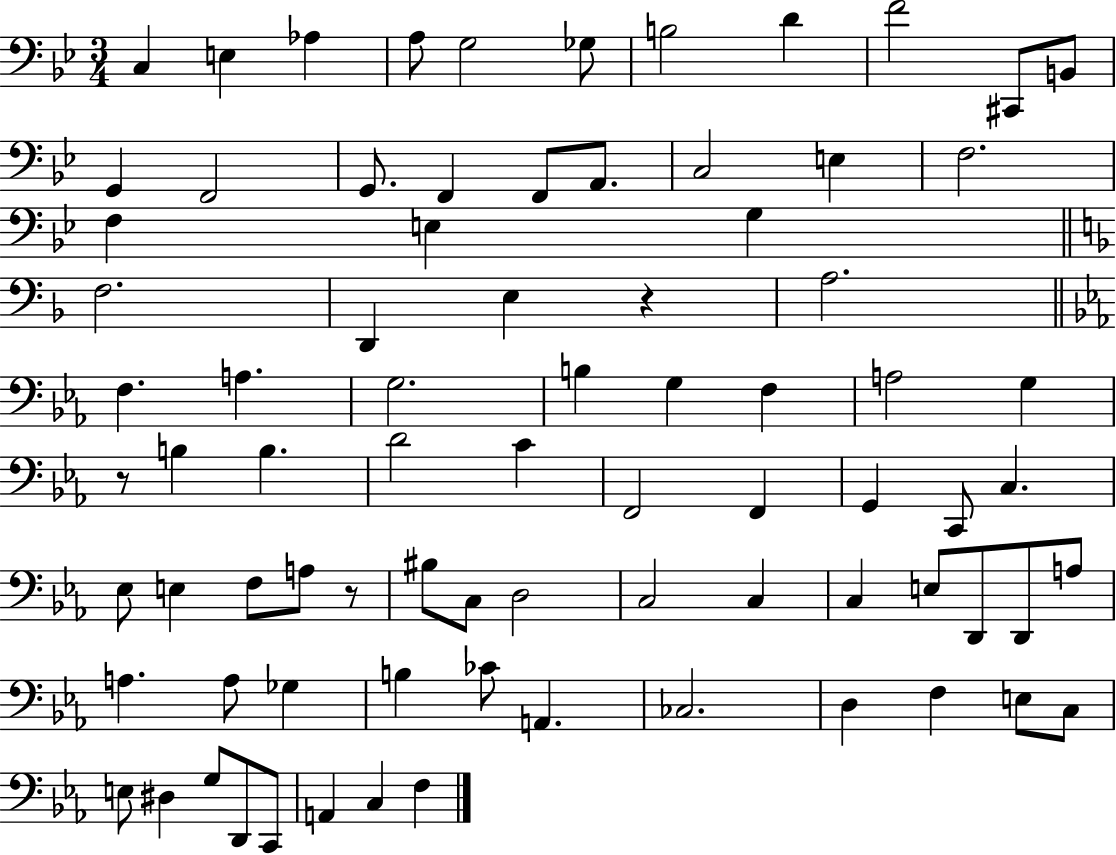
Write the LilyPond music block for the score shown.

{
  \clef bass
  \numericTimeSignature
  \time 3/4
  \key bes \major
  c4 e4 aes4 | a8 g2 ges8 | b2 d'4 | f'2 cis,8 b,8 | \break g,4 f,2 | g,8. f,4 f,8 a,8. | c2 e4 | f2. | \break f4 e4 g4 | \bar "||" \break \key d \minor f2. | d,4 e4 r4 | a2. | \bar "||" \break \key c \minor f4. a4. | g2. | b4 g4 f4 | a2 g4 | \break r8 b4 b4. | d'2 c'4 | f,2 f,4 | g,4 c,8 c4. | \break ees8 e4 f8 a8 r8 | bis8 c8 d2 | c2 c4 | c4 e8 d,8 d,8 a8 | \break a4. a8 ges4 | b4 ces'8 a,4. | ces2. | d4 f4 e8 c8 | \break e8 dis4 g8 d,8 c,8 | a,4 c4 f4 | \bar "|."
}